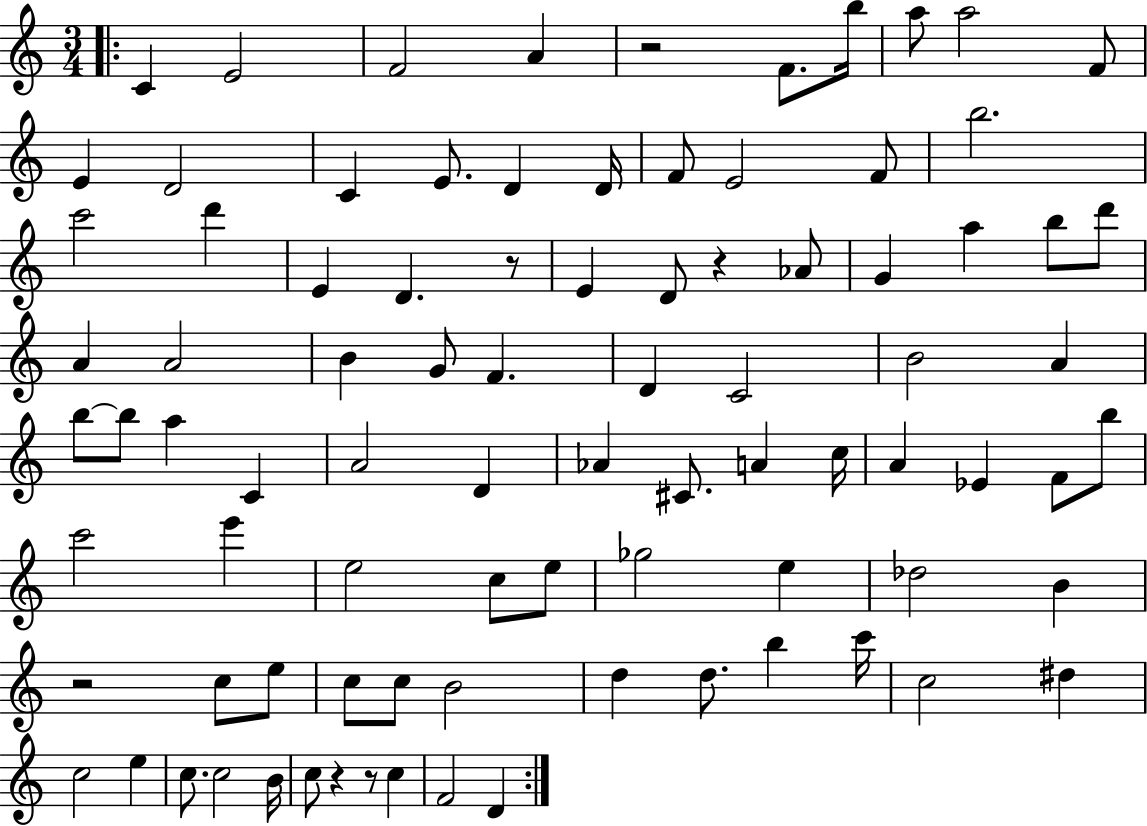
{
  \clef treble
  \numericTimeSignature
  \time 3/4
  \key c \major
  \repeat volta 2 { \bar ".|:" c'4 e'2 | f'2 a'4 | r2 f'8. b''16 | a''8 a''2 f'8 | \break e'4 d'2 | c'4 e'8. d'4 d'16 | f'8 e'2 f'8 | b''2. | \break c'''2 d'''4 | e'4 d'4. r8 | e'4 d'8 r4 aes'8 | g'4 a''4 b''8 d'''8 | \break a'4 a'2 | b'4 g'8 f'4. | d'4 c'2 | b'2 a'4 | \break b''8~ b''8 a''4 c'4 | a'2 d'4 | aes'4 cis'8. a'4 c''16 | a'4 ees'4 f'8 b''8 | \break c'''2 e'''4 | e''2 c''8 e''8 | ges''2 e''4 | des''2 b'4 | \break r2 c''8 e''8 | c''8 c''8 b'2 | d''4 d''8. b''4 c'''16 | c''2 dis''4 | \break c''2 e''4 | c''8. c''2 b'16 | c''8 r4 r8 c''4 | f'2 d'4 | \break }
}